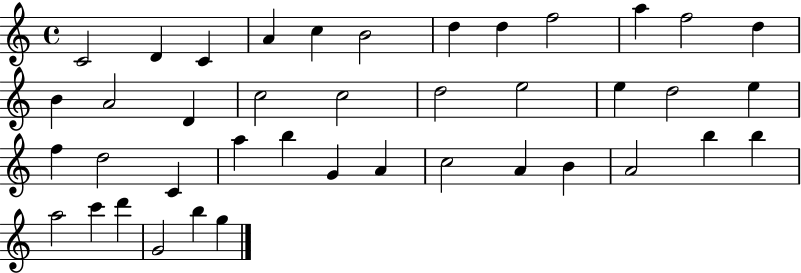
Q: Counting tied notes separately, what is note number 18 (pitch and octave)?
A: D5